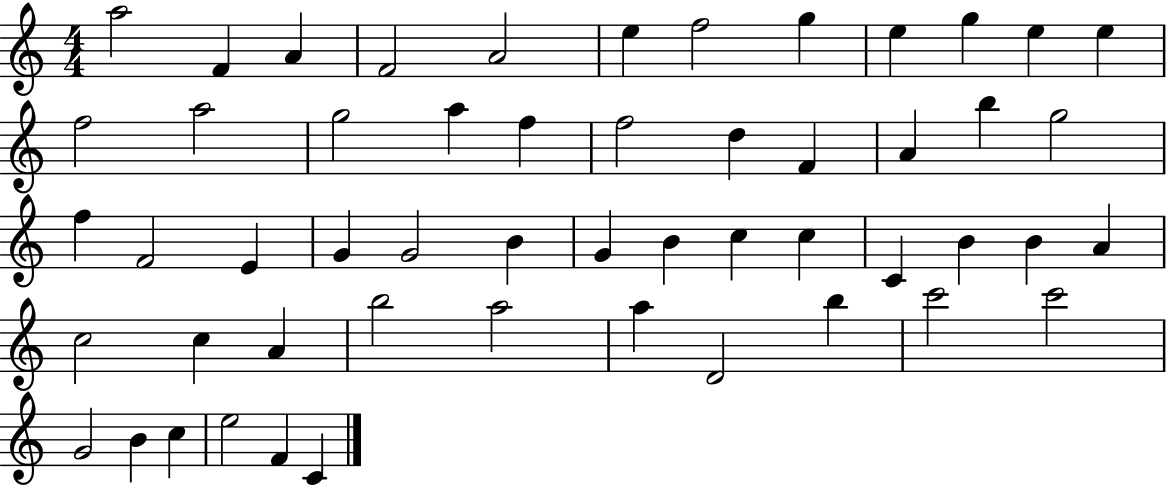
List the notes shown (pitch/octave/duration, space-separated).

A5/h F4/q A4/q F4/h A4/h E5/q F5/h G5/q E5/q G5/q E5/q E5/q F5/h A5/h G5/h A5/q F5/q F5/h D5/q F4/q A4/q B5/q G5/h F5/q F4/h E4/q G4/q G4/h B4/q G4/q B4/q C5/q C5/q C4/q B4/q B4/q A4/q C5/h C5/q A4/q B5/h A5/h A5/q D4/h B5/q C6/h C6/h G4/h B4/q C5/q E5/h F4/q C4/q